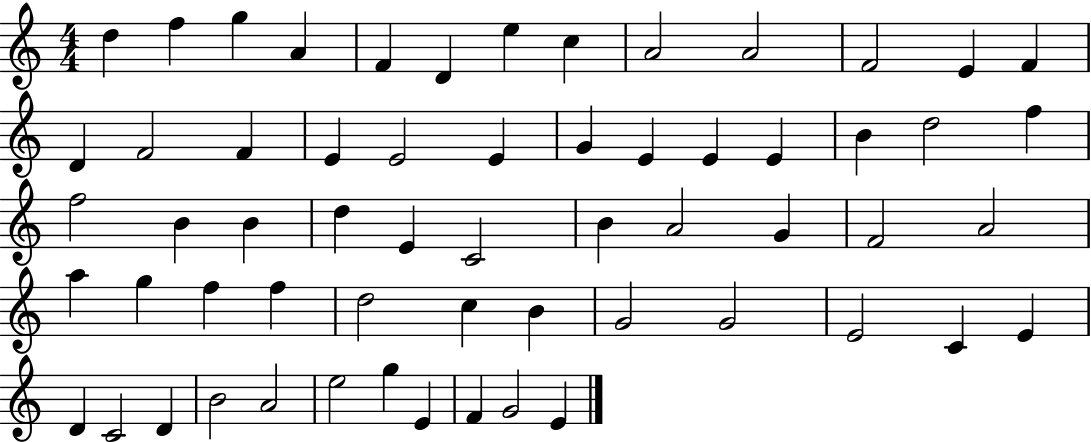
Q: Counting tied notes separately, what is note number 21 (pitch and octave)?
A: E4